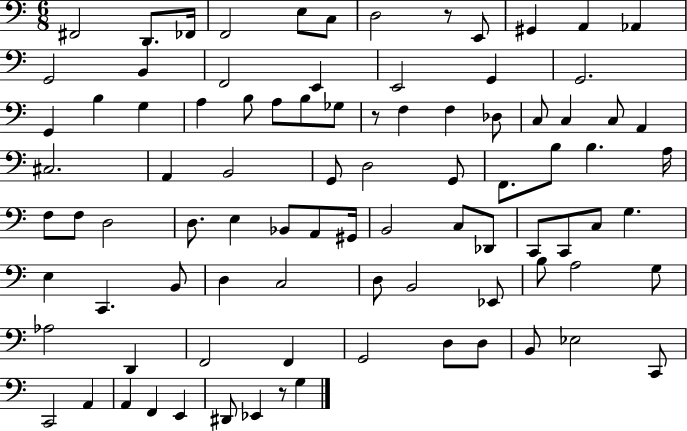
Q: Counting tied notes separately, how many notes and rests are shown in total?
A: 90